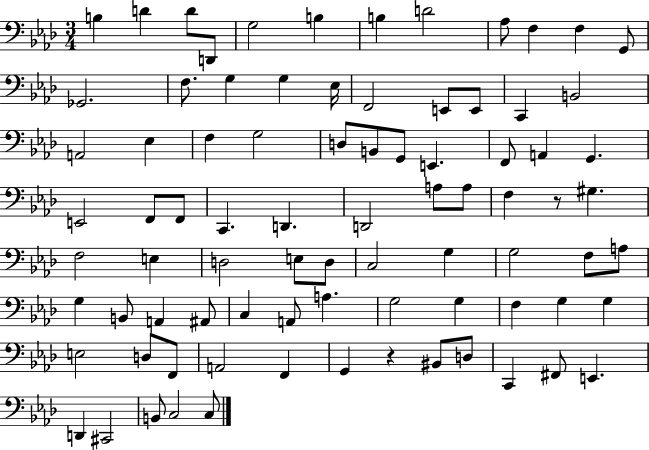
{
  \clef bass
  \numericTimeSignature
  \time 3/4
  \key aes \major
  b4 d'4 d'8 d,8 | g2 b4 | b4 d'2 | aes8 f4 f4 g,8 | \break ges,2. | f8. g4 g4 ees16 | f,2 e,8 e,8 | c,4 b,2 | \break a,2 ees4 | f4 g2 | d8 b,8 g,8 e,4. | f,8 a,4 g,4. | \break e,2 f,8 f,8 | c,4. d,4. | d,2 a8 a8 | f4 r8 gis4. | \break f2 e4 | d2 e8 d8 | c2 g4 | g2 f8 a8 | \break g4 b,8 a,4 ais,8 | c4 a,8 a4. | g2 g4 | f4 g4 g4 | \break e2 d8 f,8 | a,2 f,4 | g,4 r4 bis,8 d8 | c,4 fis,8 e,4. | \break d,4 cis,2 | b,8 c2 c8 | \bar "|."
}